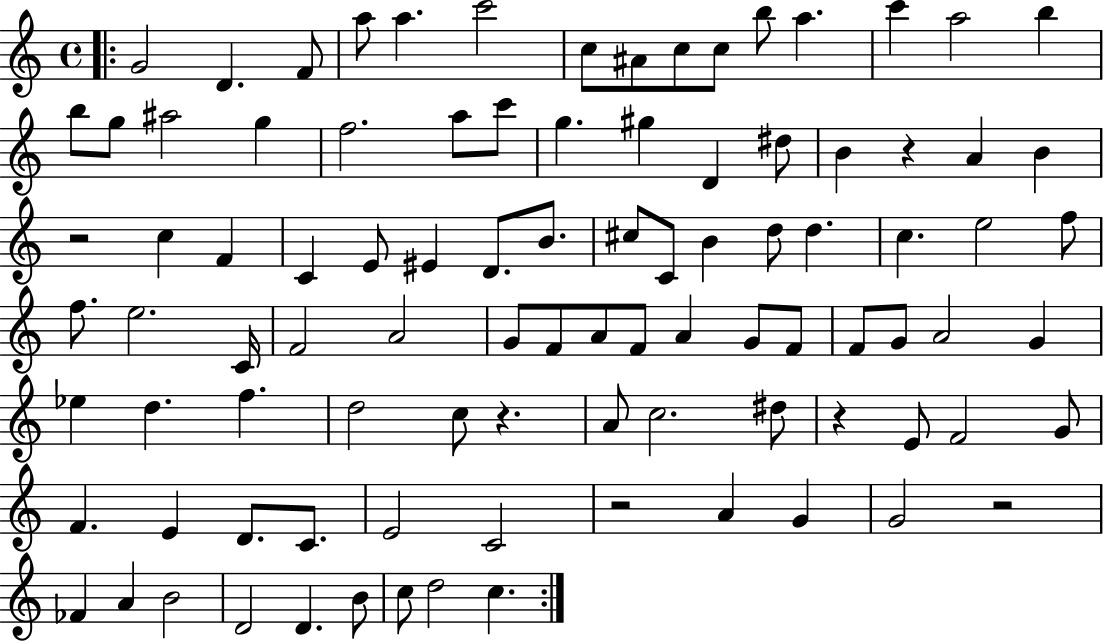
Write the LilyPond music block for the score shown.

{
  \clef treble
  \time 4/4
  \defaultTimeSignature
  \key c \major
  \repeat volta 2 { \bar ".|:" g'2 d'4. f'8 | a''8 a''4. c'''2 | c''8 ais'8 c''8 c''8 b''8 a''4. | c'''4 a''2 b''4 | \break b''8 g''8 ais''2 g''4 | f''2. a''8 c'''8 | g''4. gis''4 d'4 dis''8 | b'4 r4 a'4 b'4 | \break r2 c''4 f'4 | c'4 e'8 eis'4 d'8. b'8. | cis''8 c'8 b'4 d''8 d''4. | c''4. e''2 f''8 | \break f''8. e''2. c'16 | f'2 a'2 | g'8 f'8 a'8 f'8 a'4 g'8 f'8 | f'8 g'8 a'2 g'4 | \break ees''4 d''4. f''4. | d''2 c''8 r4. | a'8 c''2. dis''8 | r4 e'8 f'2 g'8 | \break f'4. e'4 d'8. c'8. | e'2 c'2 | r2 a'4 g'4 | g'2 r2 | \break fes'4 a'4 b'2 | d'2 d'4. b'8 | c''8 d''2 c''4. | }
}